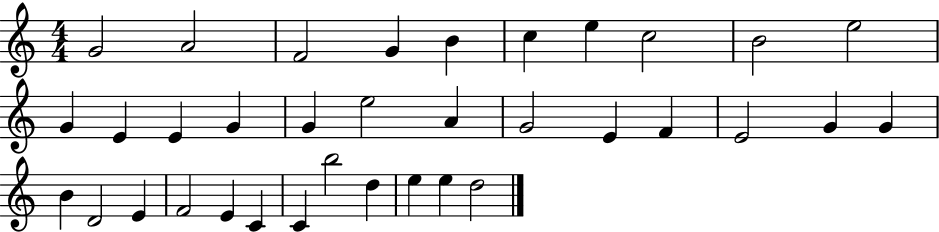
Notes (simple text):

G4/h A4/h F4/h G4/q B4/q C5/q E5/q C5/h B4/h E5/h G4/q E4/q E4/q G4/q G4/q E5/h A4/q G4/h E4/q F4/q E4/h G4/q G4/q B4/q D4/h E4/q F4/h E4/q C4/q C4/q B5/h D5/q E5/q E5/q D5/h